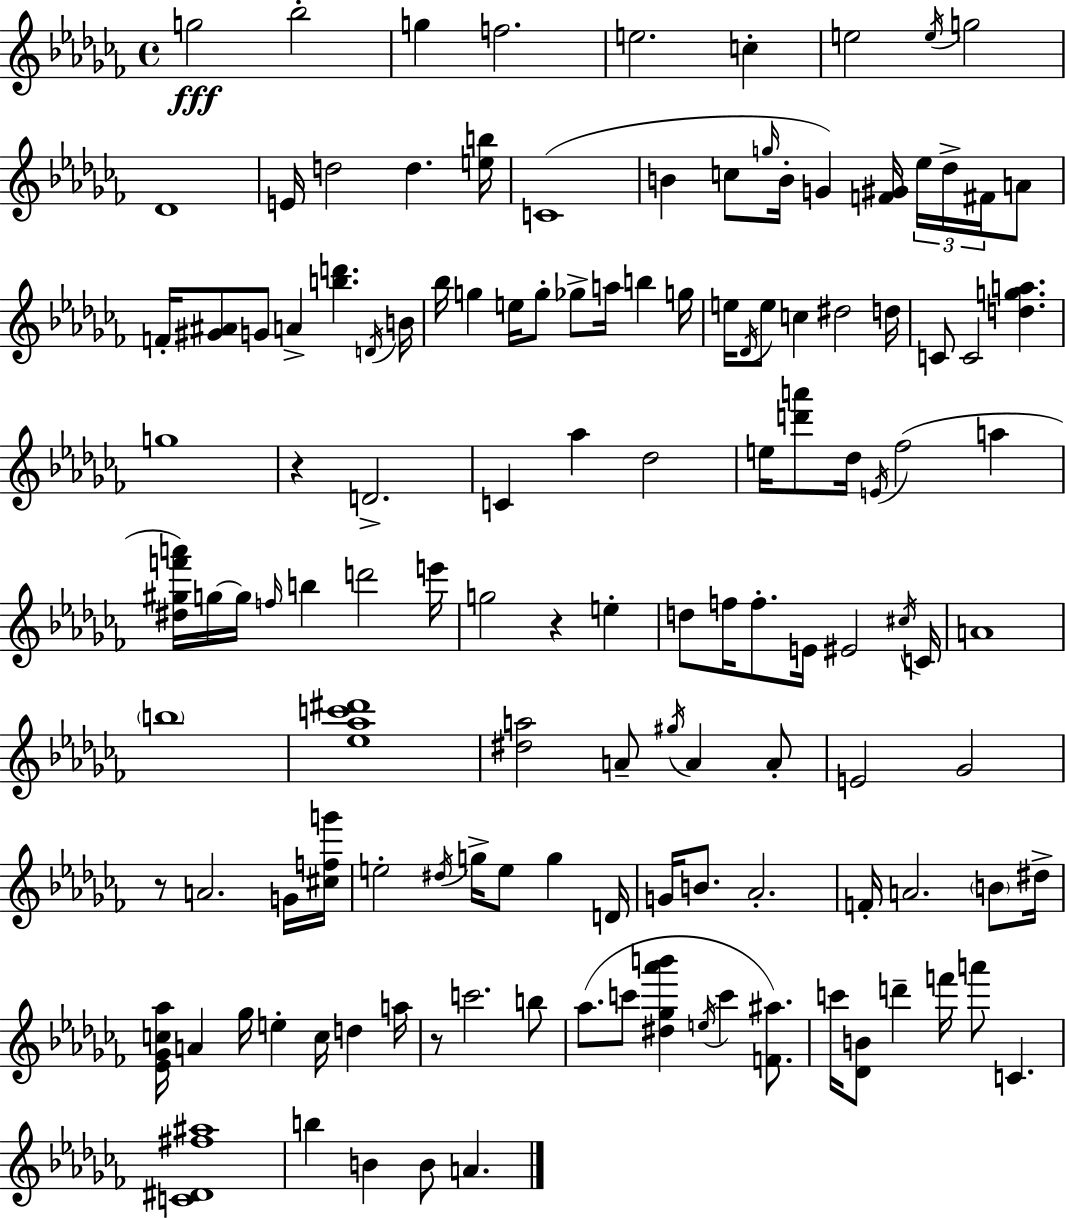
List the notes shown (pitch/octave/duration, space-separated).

G5/h Bb5/h G5/q F5/h. E5/h. C5/q E5/h {E5/s} G5/h Db4/w E4/s D5/h D5/q. [E5,B5]/s C4/w B4/q C5/e {G5/s} B4/s G4/q [F4,G#4]/s 3(Eb5/s Db5/s F#4/s) A4/e F4/s [G#4,A#4]/e G4/e A4/q [B5,D6]/q. {D4/s} B4/s Bb5/s G5/q E5/s G5/e Gb5/e A5/s B5/q G5/s E5/s {Db4/s} E5/e C5/q D#5/h D5/s C4/e C4/h [D5,G5,A5]/q. G5/w R/q D4/h. C4/q Ab5/q Db5/h E5/s [D6,A6]/e Db5/s {E4/s} Fb5/h A5/q [D#5,G#5,F6,A6]/s G5/s G5/s {F5/s} B5/q D6/h E6/s G5/h R/q E5/q D5/e F5/s F5/e. E4/s E#4/h {C#5/s} C4/s A4/w B5/w [Eb5,Ab5,C6,D#6]/w [D#5,A5]/h A4/e {G#5/s} A4/q A4/e E4/h Gb4/h R/e A4/h. G4/s [C#5,F5,G6]/s E5/h {D#5/s} G5/s E5/e G5/q D4/s G4/s B4/e. Ab4/h. F4/s A4/h. B4/e D#5/s [Eb4,Gb4,C5,Ab5]/s A4/q Gb5/s E5/q C5/s D5/q A5/s R/e C6/h. B5/e Ab5/e. C6/e [D#5,Gb5,Ab6,B6]/q {E5/s} C6/q [F4,A#5]/e. C6/s [Db4,B4]/e D6/q F6/s A6/e C4/q. [C4,D#4,F#5,A#5]/w B5/q B4/q B4/e A4/q.